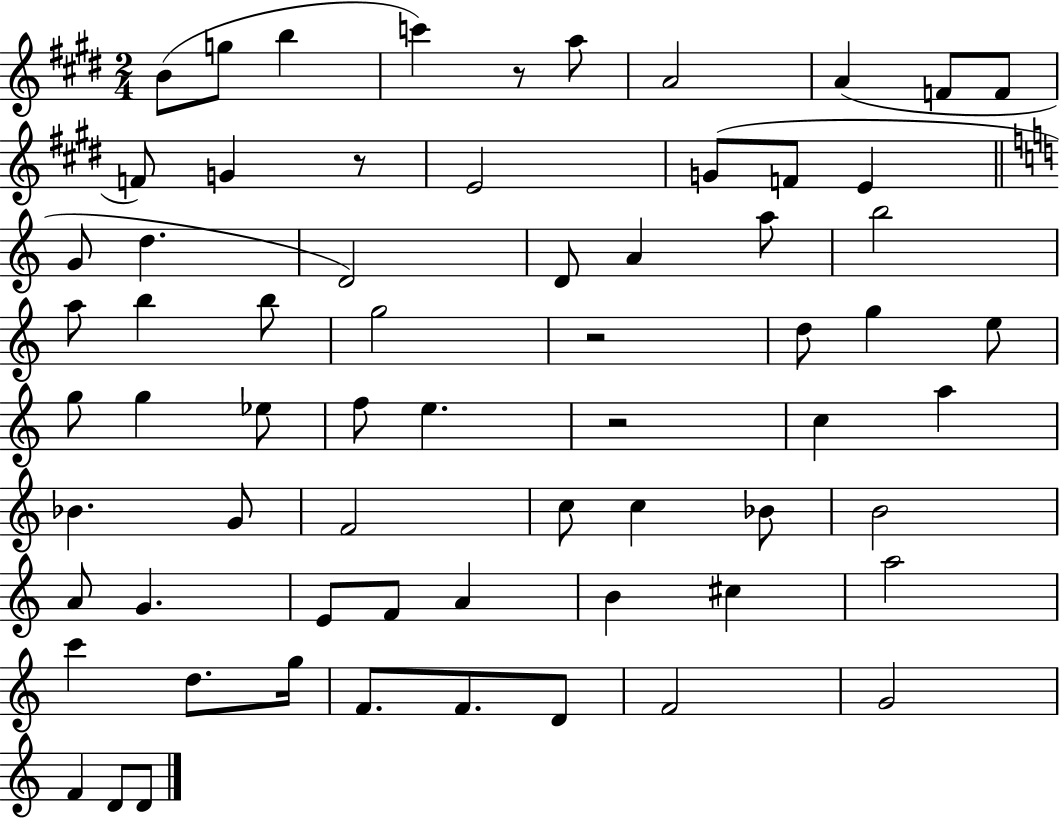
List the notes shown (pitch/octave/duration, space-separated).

B4/e G5/e B5/q C6/q R/e A5/e A4/h A4/q F4/e F4/e F4/e G4/q R/e E4/h G4/e F4/e E4/q G4/e D5/q. D4/h D4/e A4/q A5/e B5/h A5/e B5/q B5/e G5/h R/h D5/e G5/q E5/e G5/e G5/q Eb5/e F5/e E5/q. R/h C5/q A5/q Bb4/q. G4/e F4/h C5/e C5/q Bb4/e B4/h A4/e G4/q. E4/e F4/e A4/q B4/q C#5/q A5/h C6/q D5/e. G5/s F4/e. F4/e. D4/e F4/h G4/h F4/q D4/e D4/e